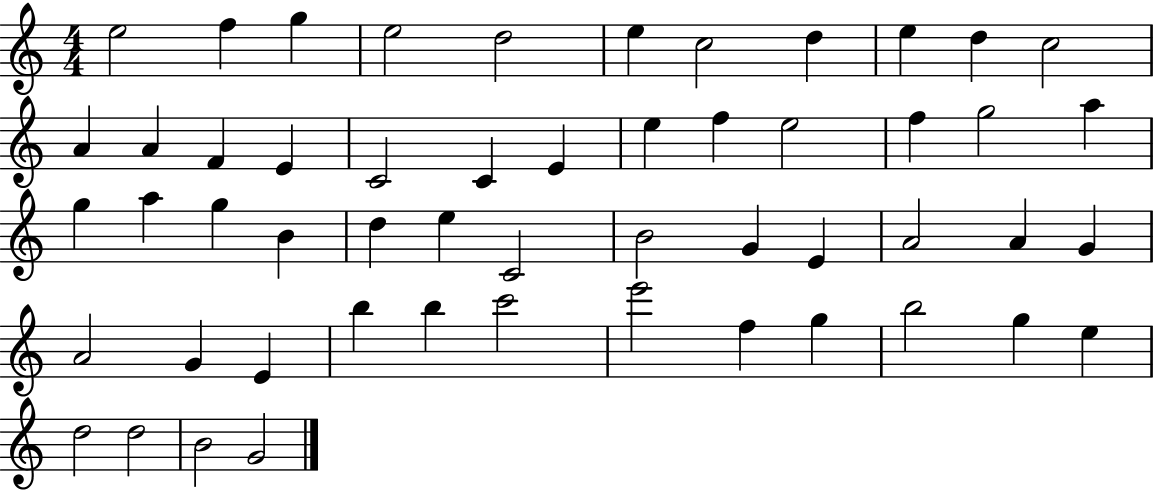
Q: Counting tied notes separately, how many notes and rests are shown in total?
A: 53